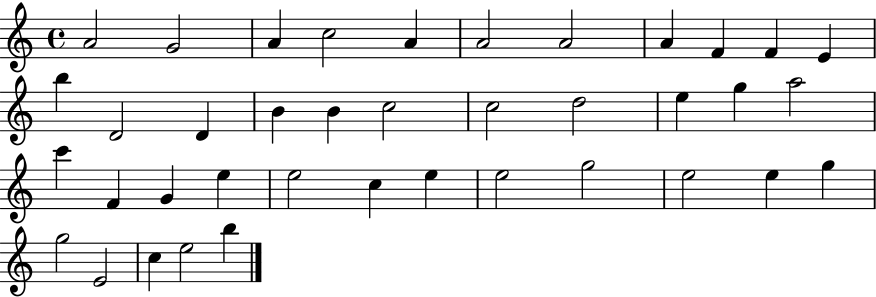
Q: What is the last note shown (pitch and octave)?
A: B5